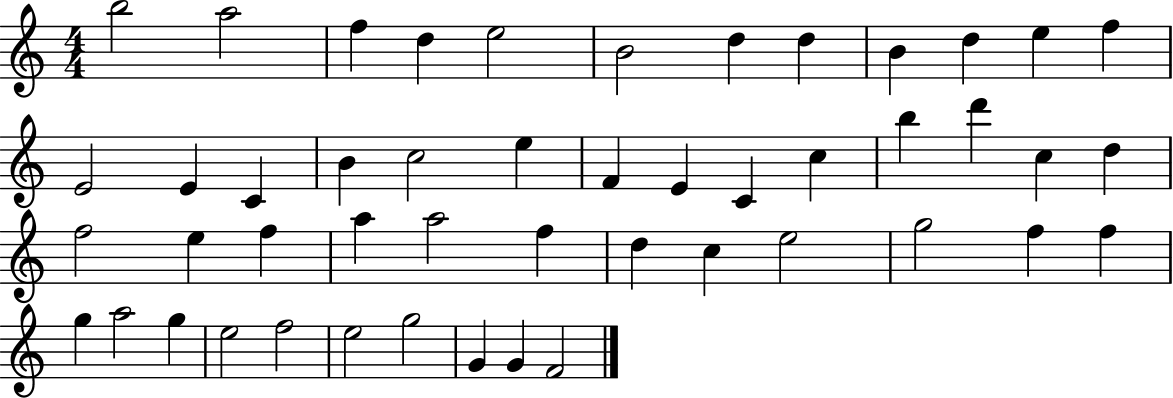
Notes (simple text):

B5/h A5/h F5/q D5/q E5/h B4/h D5/q D5/q B4/q D5/q E5/q F5/q E4/h E4/q C4/q B4/q C5/h E5/q F4/q E4/q C4/q C5/q B5/q D6/q C5/q D5/q F5/h E5/q F5/q A5/q A5/h F5/q D5/q C5/q E5/h G5/h F5/q F5/q G5/q A5/h G5/q E5/h F5/h E5/h G5/h G4/q G4/q F4/h